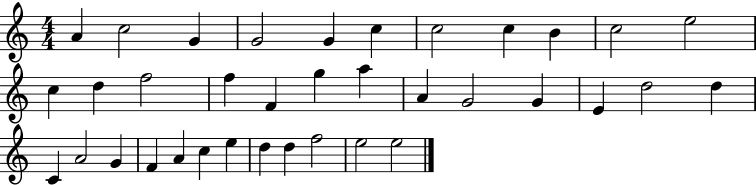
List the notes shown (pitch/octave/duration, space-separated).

A4/q C5/h G4/q G4/h G4/q C5/q C5/h C5/q B4/q C5/h E5/h C5/q D5/q F5/h F5/q F4/q G5/q A5/q A4/q G4/h G4/q E4/q D5/h D5/q C4/q A4/h G4/q F4/q A4/q C5/q E5/q D5/q D5/q F5/h E5/h E5/h